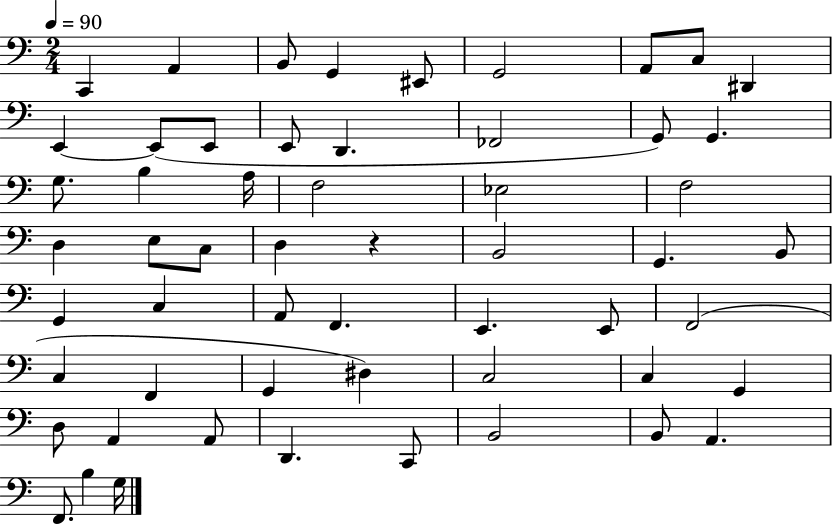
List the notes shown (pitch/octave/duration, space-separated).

C2/q A2/q B2/e G2/q E#2/e G2/h A2/e C3/e D#2/q E2/q E2/e E2/e E2/e D2/q. Fb2/h G2/e G2/q. G3/e. B3/q A3/s F3/h Eb3/h F3/h D3/q E3/e C3/e D3/q R/q B2/h G2/q. B2/e G2/q C3/q A2/e F2/q. E2/q. E2/e F2/h C3/q F2/q G2/q D#3/q C3/h C3/q G2/q D3/e A2/q A2/e D2/q. C2/e B2/h B2/e A2/q. F2/e. B3/q G3/s